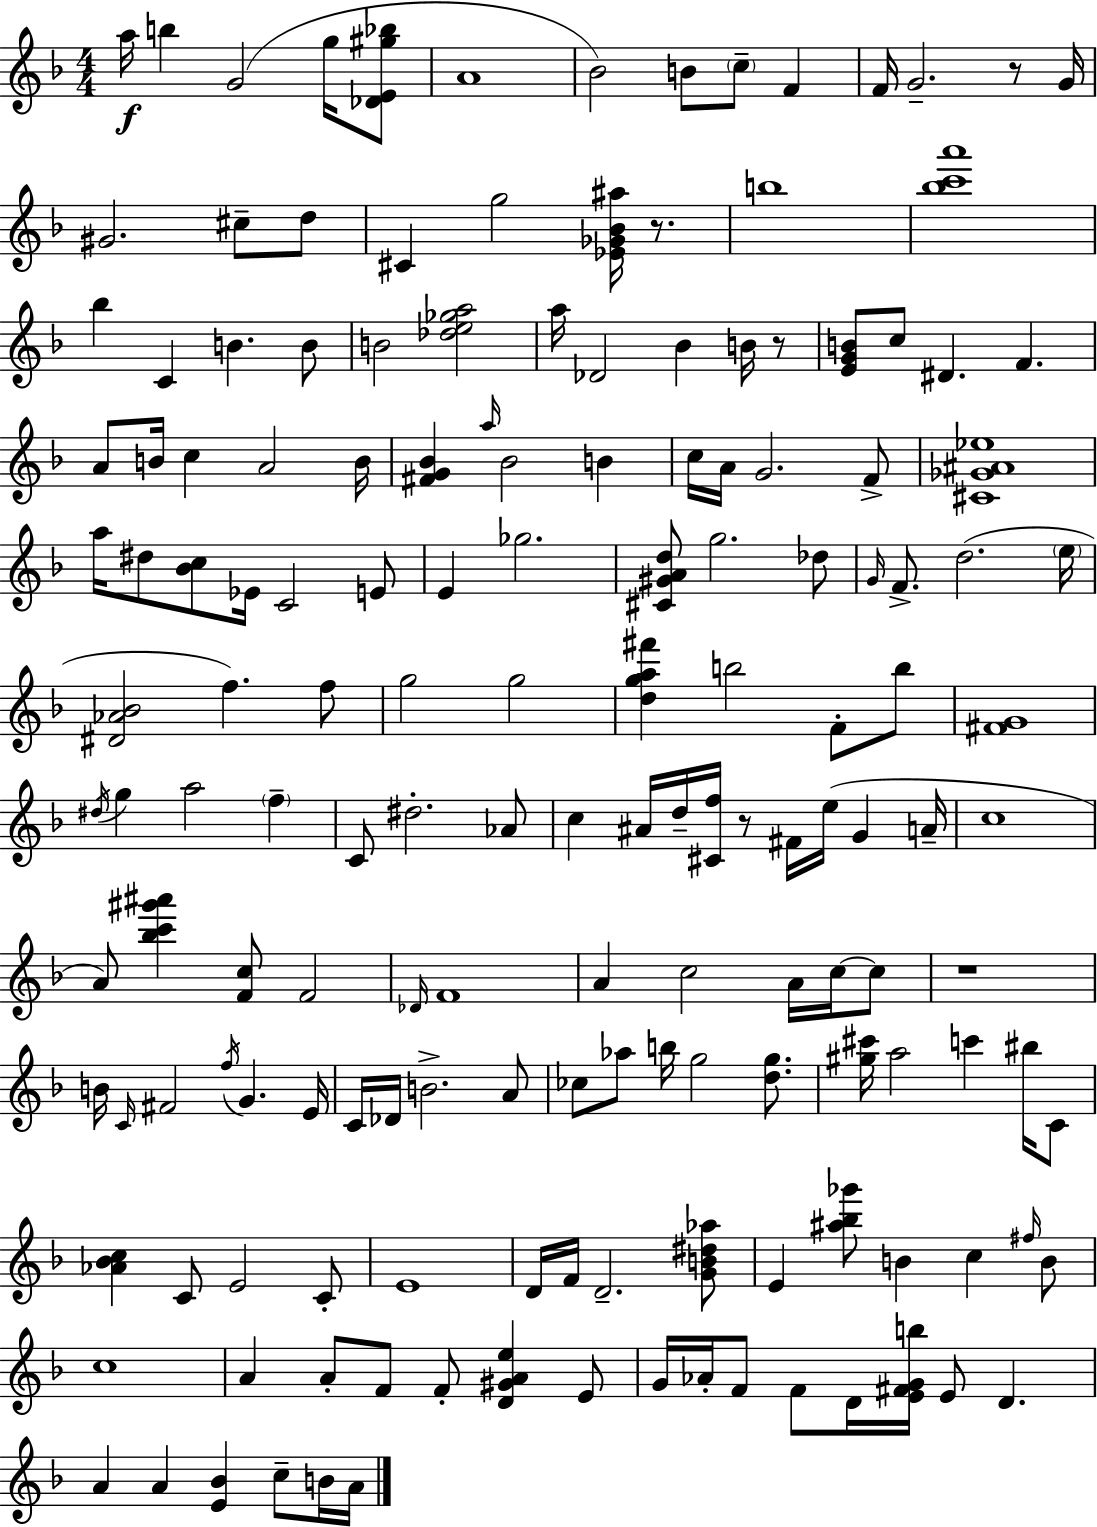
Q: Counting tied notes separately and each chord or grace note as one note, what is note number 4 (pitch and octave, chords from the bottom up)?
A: G5